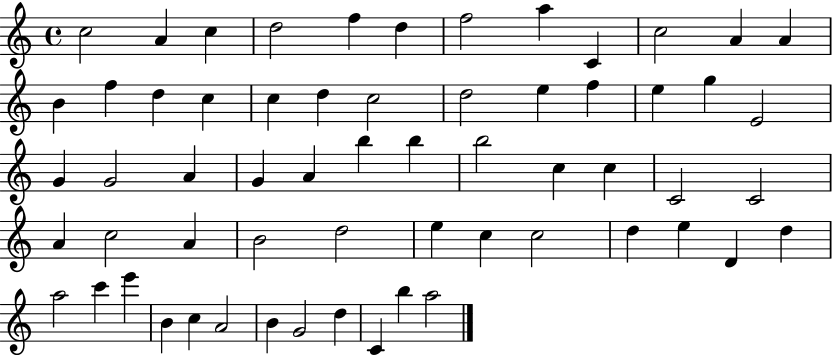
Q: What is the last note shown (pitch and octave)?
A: A5